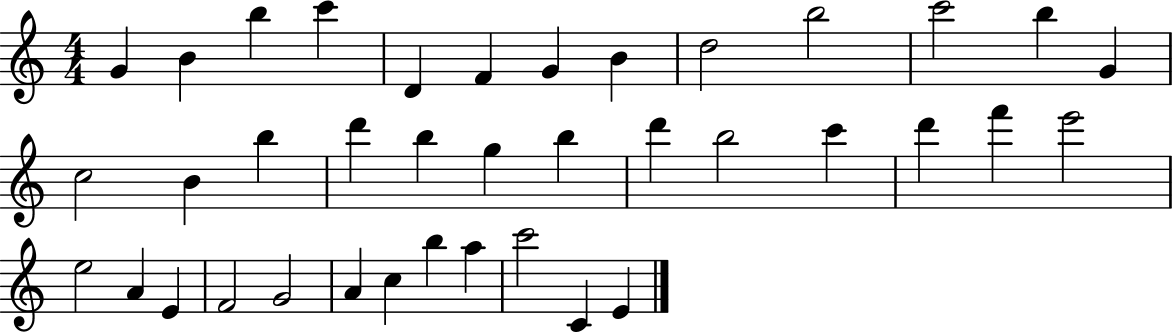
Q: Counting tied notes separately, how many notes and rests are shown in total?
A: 38